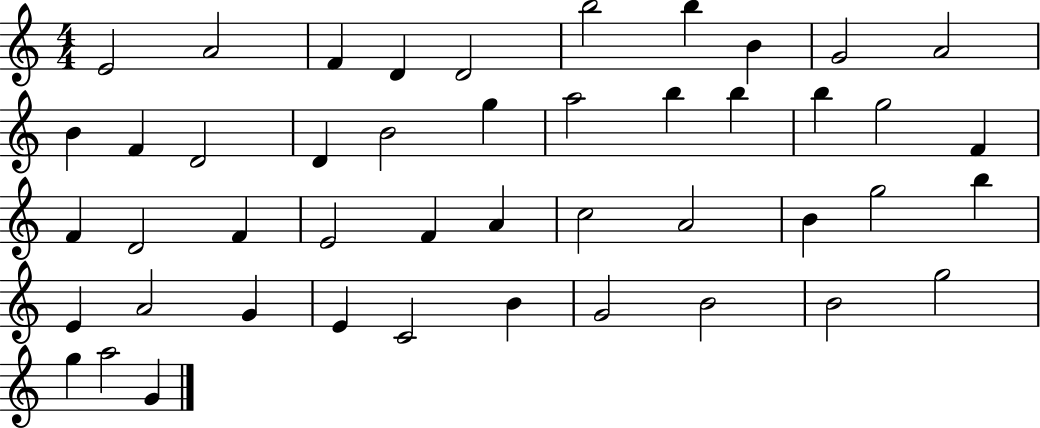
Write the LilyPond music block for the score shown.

{
  \clef treble
  \numericTimeSignature
  \time 4/4
  \key c \major
  e'2 a'2 | f'4 d'4 d'2 | b''2 b''4 b'4 | g'2 a'2 | \break b'4 f'4 d'2 | d'4 b'2 g''4 | a''2 b''4 b''4 | b''4 g''2 f'4 | \break f'4 d'2 f'4 | e'2 f'4 a'4 | c''2 a'2 | b'4 g''2 b''4 | \break e'4 a'2 g'4 | e'4 c'2 b'4 | g'2 b'2 | b'2 g''2 | \break g''4 a''2 g'4 | \bar "|."
}